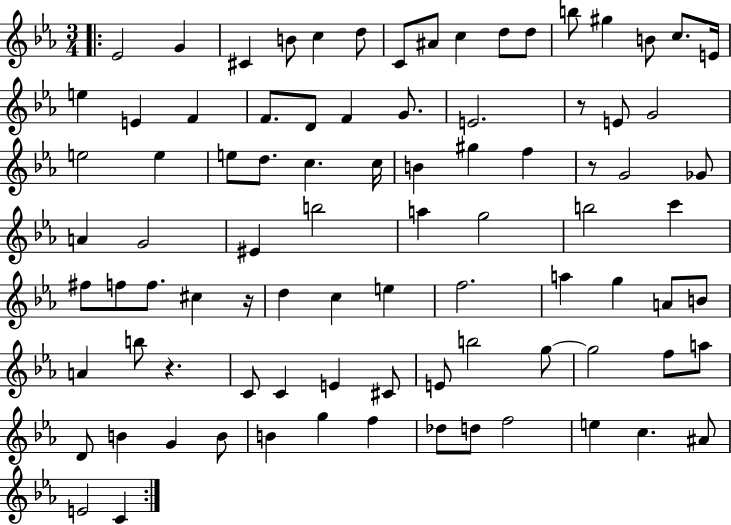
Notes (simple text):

Eb4/h G4/q C#4/q B4/e C5/q D5/e C4/e A#4/e C5/q D5/e D5/e B5/e G#5/q B4/e C5/e. E4/s E5/q E4/q F4/q F4/e. D4/e F4/q G4/e. E4/h. R/e E4/e G4/h E5/h E5/q E5/e D5/e. C5/q. C5/s B4/q G#5/q F5/q R/e G4/h Gb4/e A4/q G4/h E#4/q B5/h A5/q G5/h B5/h C6/q F#5/e F5/e F5/e. C#5/q R/s D5/q C5/q E5/q F5/h. A5/q G5/q A4/e B4/e A4/q B5/e R/q. C4/e C4/q E4/q C#4/e E4/e B5/h G5/e G5/h F5/e A5/e D4/e B4/q G4/q B4/e B4/q G5/q F5/q Db5/e D5/e F5/h E5/q C5/q. A#4/e E4/h C4/q